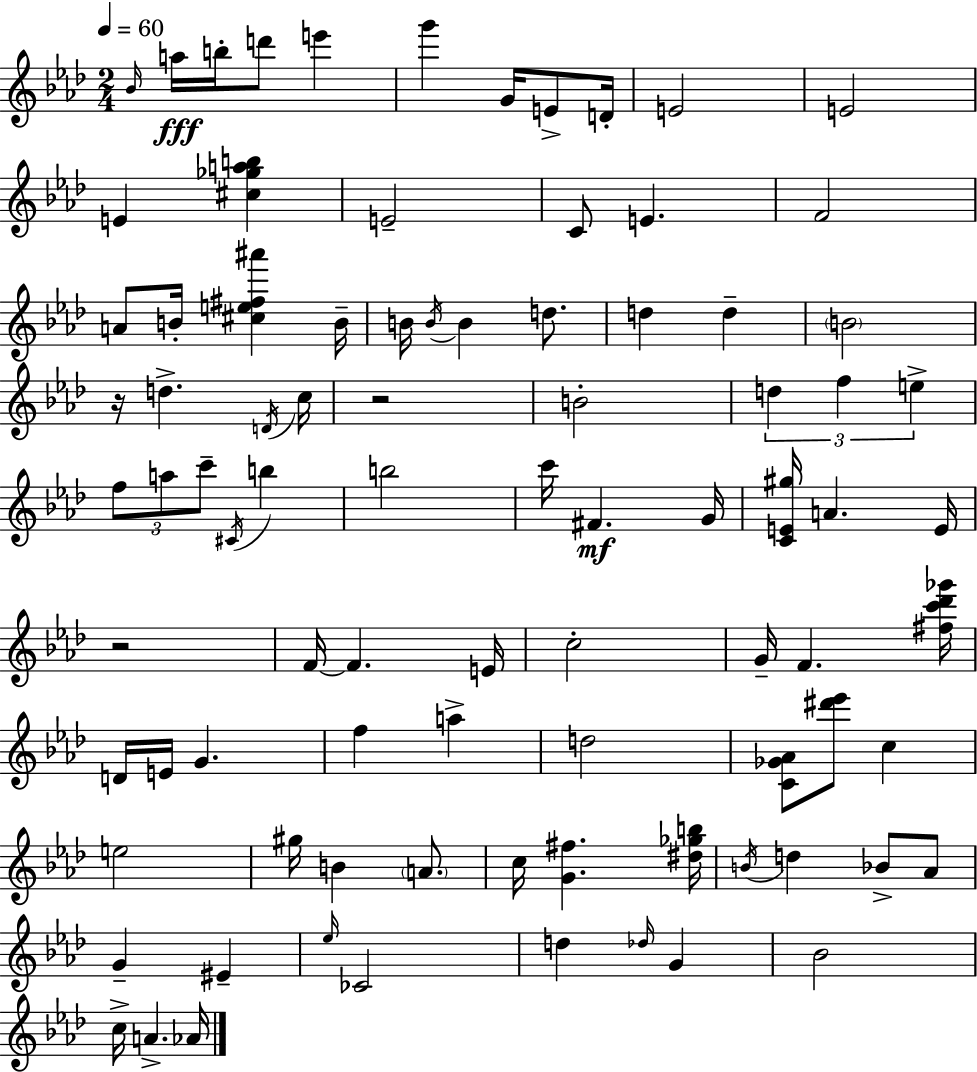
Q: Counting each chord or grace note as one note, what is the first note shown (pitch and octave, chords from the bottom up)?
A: Bb4